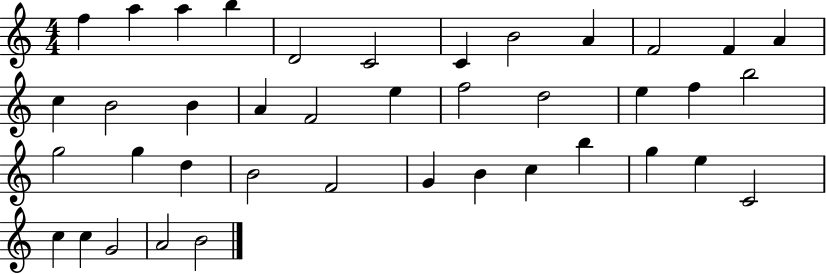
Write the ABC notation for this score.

X:1
T:
M:4/4
L:1/8
K:C
f2 a2 a2 b2 | D4 C4 | C2 B4 A2 | F4 F2 A2 |
c2 B4 B2 | A2 F4 e2 | f4 d4 | e2 f2 b4 |
g4 g2 d2 | B4 F4 | G2 B2 c2 b2 | g2 e2 C4 |
c2 c2 G4 | A4 B4 |]